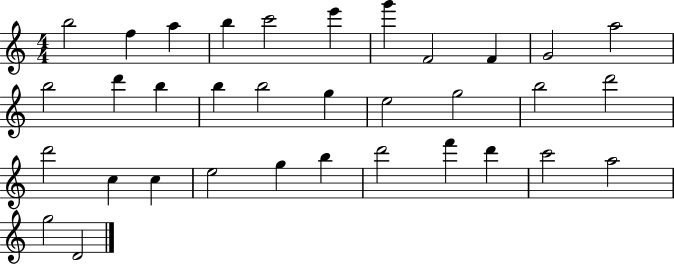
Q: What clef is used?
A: treble